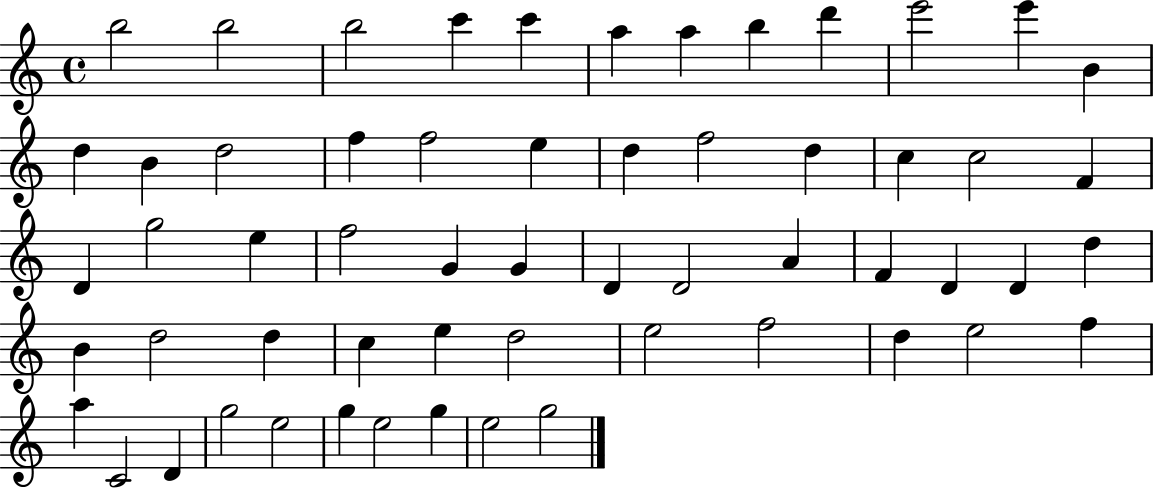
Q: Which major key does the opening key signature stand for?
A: C major